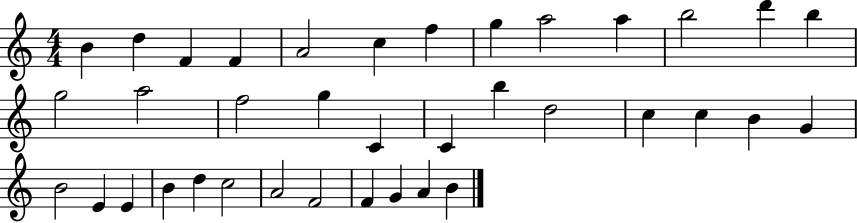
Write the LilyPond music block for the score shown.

{
  \clef treble
  \numericTimeSignature
  \time 4/4
  \key c \major
  b'4 d''4 f'4 f'4 | a'2 c''4 f''4 | g''4 a''2 a''4 | b''2 d'''4 b''4 | \break g''2 a''2 | f''2 g''4 c'4 | c'4 b''4 d''2 | c''4 c''4 b'4 g'4 | \break b'2 e'4 e'4 | b'4 d''4 c''2 | a'2 f'2 | f'4 g'4 a'4 b'4 | \break \bar "|."
}